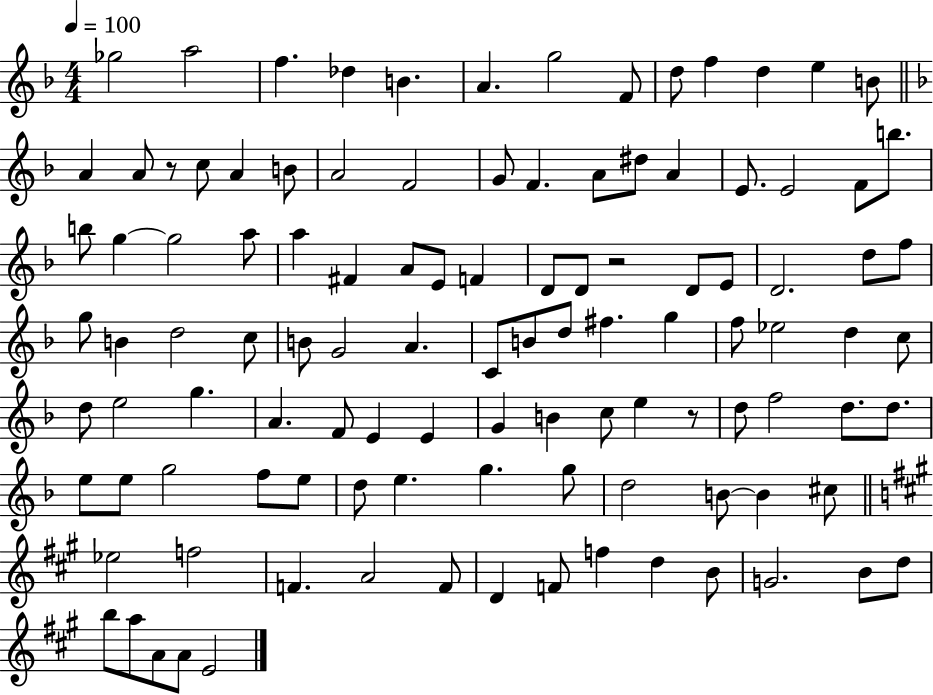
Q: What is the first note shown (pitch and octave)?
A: Gb5